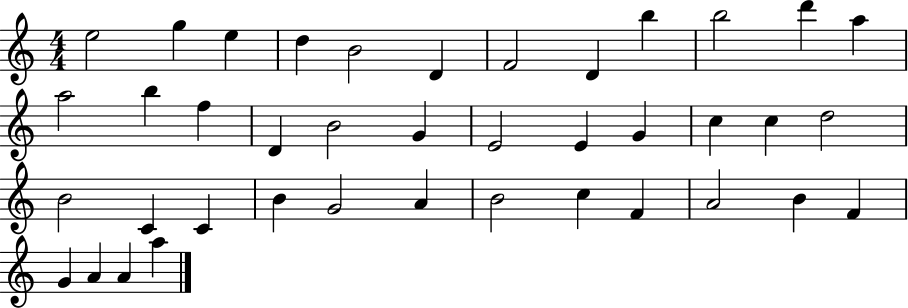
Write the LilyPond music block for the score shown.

{
  \clef treble
  \numericTimeSignature
  \time 4/4
  \key c \major
  e''2 g''4 e''4 | d''4 b'2 d'4 | f'2 d'4 b''4 | b''2 d'''4 a''4 | \break a''2 b''4 f''4 | d'4 b'2 g'4 | e'2 e'4 g'4 | c''4 c''4 d''2 | \break b'2 c'4 c'4 | b'4 g'2 a'4 | b'2 c''4 f'4 | a'2 b'4 f'4 | \break g'4 a'4 a'4 a''4 | \bar "|."
}